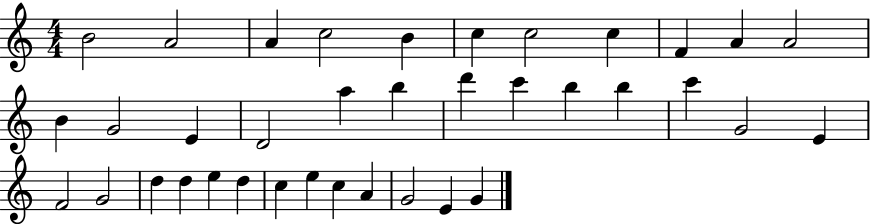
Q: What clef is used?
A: treble